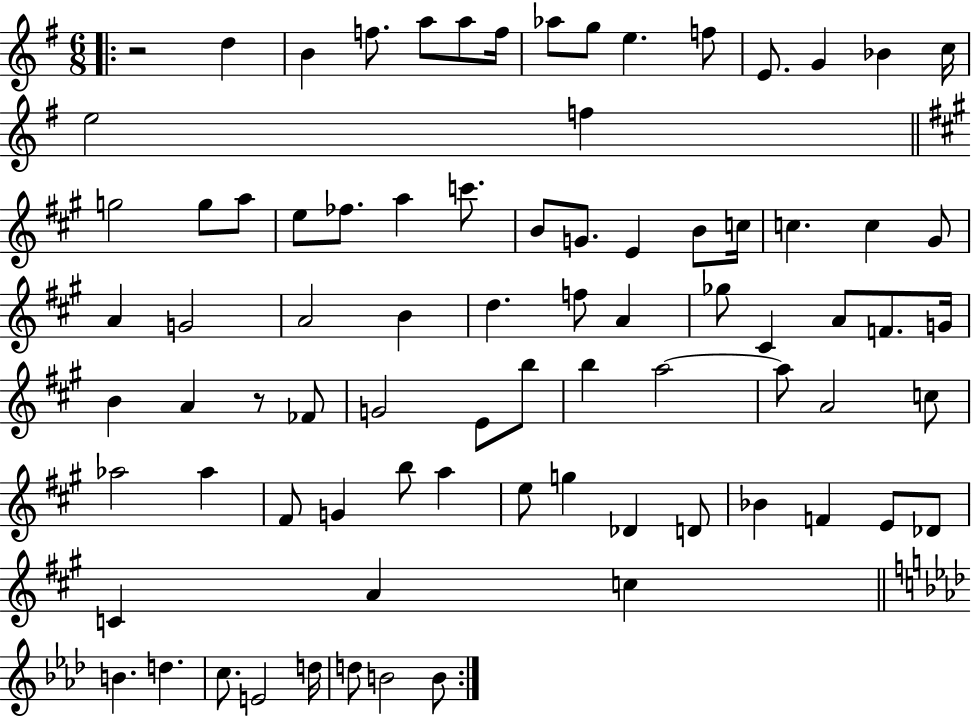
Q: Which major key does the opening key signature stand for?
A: G major